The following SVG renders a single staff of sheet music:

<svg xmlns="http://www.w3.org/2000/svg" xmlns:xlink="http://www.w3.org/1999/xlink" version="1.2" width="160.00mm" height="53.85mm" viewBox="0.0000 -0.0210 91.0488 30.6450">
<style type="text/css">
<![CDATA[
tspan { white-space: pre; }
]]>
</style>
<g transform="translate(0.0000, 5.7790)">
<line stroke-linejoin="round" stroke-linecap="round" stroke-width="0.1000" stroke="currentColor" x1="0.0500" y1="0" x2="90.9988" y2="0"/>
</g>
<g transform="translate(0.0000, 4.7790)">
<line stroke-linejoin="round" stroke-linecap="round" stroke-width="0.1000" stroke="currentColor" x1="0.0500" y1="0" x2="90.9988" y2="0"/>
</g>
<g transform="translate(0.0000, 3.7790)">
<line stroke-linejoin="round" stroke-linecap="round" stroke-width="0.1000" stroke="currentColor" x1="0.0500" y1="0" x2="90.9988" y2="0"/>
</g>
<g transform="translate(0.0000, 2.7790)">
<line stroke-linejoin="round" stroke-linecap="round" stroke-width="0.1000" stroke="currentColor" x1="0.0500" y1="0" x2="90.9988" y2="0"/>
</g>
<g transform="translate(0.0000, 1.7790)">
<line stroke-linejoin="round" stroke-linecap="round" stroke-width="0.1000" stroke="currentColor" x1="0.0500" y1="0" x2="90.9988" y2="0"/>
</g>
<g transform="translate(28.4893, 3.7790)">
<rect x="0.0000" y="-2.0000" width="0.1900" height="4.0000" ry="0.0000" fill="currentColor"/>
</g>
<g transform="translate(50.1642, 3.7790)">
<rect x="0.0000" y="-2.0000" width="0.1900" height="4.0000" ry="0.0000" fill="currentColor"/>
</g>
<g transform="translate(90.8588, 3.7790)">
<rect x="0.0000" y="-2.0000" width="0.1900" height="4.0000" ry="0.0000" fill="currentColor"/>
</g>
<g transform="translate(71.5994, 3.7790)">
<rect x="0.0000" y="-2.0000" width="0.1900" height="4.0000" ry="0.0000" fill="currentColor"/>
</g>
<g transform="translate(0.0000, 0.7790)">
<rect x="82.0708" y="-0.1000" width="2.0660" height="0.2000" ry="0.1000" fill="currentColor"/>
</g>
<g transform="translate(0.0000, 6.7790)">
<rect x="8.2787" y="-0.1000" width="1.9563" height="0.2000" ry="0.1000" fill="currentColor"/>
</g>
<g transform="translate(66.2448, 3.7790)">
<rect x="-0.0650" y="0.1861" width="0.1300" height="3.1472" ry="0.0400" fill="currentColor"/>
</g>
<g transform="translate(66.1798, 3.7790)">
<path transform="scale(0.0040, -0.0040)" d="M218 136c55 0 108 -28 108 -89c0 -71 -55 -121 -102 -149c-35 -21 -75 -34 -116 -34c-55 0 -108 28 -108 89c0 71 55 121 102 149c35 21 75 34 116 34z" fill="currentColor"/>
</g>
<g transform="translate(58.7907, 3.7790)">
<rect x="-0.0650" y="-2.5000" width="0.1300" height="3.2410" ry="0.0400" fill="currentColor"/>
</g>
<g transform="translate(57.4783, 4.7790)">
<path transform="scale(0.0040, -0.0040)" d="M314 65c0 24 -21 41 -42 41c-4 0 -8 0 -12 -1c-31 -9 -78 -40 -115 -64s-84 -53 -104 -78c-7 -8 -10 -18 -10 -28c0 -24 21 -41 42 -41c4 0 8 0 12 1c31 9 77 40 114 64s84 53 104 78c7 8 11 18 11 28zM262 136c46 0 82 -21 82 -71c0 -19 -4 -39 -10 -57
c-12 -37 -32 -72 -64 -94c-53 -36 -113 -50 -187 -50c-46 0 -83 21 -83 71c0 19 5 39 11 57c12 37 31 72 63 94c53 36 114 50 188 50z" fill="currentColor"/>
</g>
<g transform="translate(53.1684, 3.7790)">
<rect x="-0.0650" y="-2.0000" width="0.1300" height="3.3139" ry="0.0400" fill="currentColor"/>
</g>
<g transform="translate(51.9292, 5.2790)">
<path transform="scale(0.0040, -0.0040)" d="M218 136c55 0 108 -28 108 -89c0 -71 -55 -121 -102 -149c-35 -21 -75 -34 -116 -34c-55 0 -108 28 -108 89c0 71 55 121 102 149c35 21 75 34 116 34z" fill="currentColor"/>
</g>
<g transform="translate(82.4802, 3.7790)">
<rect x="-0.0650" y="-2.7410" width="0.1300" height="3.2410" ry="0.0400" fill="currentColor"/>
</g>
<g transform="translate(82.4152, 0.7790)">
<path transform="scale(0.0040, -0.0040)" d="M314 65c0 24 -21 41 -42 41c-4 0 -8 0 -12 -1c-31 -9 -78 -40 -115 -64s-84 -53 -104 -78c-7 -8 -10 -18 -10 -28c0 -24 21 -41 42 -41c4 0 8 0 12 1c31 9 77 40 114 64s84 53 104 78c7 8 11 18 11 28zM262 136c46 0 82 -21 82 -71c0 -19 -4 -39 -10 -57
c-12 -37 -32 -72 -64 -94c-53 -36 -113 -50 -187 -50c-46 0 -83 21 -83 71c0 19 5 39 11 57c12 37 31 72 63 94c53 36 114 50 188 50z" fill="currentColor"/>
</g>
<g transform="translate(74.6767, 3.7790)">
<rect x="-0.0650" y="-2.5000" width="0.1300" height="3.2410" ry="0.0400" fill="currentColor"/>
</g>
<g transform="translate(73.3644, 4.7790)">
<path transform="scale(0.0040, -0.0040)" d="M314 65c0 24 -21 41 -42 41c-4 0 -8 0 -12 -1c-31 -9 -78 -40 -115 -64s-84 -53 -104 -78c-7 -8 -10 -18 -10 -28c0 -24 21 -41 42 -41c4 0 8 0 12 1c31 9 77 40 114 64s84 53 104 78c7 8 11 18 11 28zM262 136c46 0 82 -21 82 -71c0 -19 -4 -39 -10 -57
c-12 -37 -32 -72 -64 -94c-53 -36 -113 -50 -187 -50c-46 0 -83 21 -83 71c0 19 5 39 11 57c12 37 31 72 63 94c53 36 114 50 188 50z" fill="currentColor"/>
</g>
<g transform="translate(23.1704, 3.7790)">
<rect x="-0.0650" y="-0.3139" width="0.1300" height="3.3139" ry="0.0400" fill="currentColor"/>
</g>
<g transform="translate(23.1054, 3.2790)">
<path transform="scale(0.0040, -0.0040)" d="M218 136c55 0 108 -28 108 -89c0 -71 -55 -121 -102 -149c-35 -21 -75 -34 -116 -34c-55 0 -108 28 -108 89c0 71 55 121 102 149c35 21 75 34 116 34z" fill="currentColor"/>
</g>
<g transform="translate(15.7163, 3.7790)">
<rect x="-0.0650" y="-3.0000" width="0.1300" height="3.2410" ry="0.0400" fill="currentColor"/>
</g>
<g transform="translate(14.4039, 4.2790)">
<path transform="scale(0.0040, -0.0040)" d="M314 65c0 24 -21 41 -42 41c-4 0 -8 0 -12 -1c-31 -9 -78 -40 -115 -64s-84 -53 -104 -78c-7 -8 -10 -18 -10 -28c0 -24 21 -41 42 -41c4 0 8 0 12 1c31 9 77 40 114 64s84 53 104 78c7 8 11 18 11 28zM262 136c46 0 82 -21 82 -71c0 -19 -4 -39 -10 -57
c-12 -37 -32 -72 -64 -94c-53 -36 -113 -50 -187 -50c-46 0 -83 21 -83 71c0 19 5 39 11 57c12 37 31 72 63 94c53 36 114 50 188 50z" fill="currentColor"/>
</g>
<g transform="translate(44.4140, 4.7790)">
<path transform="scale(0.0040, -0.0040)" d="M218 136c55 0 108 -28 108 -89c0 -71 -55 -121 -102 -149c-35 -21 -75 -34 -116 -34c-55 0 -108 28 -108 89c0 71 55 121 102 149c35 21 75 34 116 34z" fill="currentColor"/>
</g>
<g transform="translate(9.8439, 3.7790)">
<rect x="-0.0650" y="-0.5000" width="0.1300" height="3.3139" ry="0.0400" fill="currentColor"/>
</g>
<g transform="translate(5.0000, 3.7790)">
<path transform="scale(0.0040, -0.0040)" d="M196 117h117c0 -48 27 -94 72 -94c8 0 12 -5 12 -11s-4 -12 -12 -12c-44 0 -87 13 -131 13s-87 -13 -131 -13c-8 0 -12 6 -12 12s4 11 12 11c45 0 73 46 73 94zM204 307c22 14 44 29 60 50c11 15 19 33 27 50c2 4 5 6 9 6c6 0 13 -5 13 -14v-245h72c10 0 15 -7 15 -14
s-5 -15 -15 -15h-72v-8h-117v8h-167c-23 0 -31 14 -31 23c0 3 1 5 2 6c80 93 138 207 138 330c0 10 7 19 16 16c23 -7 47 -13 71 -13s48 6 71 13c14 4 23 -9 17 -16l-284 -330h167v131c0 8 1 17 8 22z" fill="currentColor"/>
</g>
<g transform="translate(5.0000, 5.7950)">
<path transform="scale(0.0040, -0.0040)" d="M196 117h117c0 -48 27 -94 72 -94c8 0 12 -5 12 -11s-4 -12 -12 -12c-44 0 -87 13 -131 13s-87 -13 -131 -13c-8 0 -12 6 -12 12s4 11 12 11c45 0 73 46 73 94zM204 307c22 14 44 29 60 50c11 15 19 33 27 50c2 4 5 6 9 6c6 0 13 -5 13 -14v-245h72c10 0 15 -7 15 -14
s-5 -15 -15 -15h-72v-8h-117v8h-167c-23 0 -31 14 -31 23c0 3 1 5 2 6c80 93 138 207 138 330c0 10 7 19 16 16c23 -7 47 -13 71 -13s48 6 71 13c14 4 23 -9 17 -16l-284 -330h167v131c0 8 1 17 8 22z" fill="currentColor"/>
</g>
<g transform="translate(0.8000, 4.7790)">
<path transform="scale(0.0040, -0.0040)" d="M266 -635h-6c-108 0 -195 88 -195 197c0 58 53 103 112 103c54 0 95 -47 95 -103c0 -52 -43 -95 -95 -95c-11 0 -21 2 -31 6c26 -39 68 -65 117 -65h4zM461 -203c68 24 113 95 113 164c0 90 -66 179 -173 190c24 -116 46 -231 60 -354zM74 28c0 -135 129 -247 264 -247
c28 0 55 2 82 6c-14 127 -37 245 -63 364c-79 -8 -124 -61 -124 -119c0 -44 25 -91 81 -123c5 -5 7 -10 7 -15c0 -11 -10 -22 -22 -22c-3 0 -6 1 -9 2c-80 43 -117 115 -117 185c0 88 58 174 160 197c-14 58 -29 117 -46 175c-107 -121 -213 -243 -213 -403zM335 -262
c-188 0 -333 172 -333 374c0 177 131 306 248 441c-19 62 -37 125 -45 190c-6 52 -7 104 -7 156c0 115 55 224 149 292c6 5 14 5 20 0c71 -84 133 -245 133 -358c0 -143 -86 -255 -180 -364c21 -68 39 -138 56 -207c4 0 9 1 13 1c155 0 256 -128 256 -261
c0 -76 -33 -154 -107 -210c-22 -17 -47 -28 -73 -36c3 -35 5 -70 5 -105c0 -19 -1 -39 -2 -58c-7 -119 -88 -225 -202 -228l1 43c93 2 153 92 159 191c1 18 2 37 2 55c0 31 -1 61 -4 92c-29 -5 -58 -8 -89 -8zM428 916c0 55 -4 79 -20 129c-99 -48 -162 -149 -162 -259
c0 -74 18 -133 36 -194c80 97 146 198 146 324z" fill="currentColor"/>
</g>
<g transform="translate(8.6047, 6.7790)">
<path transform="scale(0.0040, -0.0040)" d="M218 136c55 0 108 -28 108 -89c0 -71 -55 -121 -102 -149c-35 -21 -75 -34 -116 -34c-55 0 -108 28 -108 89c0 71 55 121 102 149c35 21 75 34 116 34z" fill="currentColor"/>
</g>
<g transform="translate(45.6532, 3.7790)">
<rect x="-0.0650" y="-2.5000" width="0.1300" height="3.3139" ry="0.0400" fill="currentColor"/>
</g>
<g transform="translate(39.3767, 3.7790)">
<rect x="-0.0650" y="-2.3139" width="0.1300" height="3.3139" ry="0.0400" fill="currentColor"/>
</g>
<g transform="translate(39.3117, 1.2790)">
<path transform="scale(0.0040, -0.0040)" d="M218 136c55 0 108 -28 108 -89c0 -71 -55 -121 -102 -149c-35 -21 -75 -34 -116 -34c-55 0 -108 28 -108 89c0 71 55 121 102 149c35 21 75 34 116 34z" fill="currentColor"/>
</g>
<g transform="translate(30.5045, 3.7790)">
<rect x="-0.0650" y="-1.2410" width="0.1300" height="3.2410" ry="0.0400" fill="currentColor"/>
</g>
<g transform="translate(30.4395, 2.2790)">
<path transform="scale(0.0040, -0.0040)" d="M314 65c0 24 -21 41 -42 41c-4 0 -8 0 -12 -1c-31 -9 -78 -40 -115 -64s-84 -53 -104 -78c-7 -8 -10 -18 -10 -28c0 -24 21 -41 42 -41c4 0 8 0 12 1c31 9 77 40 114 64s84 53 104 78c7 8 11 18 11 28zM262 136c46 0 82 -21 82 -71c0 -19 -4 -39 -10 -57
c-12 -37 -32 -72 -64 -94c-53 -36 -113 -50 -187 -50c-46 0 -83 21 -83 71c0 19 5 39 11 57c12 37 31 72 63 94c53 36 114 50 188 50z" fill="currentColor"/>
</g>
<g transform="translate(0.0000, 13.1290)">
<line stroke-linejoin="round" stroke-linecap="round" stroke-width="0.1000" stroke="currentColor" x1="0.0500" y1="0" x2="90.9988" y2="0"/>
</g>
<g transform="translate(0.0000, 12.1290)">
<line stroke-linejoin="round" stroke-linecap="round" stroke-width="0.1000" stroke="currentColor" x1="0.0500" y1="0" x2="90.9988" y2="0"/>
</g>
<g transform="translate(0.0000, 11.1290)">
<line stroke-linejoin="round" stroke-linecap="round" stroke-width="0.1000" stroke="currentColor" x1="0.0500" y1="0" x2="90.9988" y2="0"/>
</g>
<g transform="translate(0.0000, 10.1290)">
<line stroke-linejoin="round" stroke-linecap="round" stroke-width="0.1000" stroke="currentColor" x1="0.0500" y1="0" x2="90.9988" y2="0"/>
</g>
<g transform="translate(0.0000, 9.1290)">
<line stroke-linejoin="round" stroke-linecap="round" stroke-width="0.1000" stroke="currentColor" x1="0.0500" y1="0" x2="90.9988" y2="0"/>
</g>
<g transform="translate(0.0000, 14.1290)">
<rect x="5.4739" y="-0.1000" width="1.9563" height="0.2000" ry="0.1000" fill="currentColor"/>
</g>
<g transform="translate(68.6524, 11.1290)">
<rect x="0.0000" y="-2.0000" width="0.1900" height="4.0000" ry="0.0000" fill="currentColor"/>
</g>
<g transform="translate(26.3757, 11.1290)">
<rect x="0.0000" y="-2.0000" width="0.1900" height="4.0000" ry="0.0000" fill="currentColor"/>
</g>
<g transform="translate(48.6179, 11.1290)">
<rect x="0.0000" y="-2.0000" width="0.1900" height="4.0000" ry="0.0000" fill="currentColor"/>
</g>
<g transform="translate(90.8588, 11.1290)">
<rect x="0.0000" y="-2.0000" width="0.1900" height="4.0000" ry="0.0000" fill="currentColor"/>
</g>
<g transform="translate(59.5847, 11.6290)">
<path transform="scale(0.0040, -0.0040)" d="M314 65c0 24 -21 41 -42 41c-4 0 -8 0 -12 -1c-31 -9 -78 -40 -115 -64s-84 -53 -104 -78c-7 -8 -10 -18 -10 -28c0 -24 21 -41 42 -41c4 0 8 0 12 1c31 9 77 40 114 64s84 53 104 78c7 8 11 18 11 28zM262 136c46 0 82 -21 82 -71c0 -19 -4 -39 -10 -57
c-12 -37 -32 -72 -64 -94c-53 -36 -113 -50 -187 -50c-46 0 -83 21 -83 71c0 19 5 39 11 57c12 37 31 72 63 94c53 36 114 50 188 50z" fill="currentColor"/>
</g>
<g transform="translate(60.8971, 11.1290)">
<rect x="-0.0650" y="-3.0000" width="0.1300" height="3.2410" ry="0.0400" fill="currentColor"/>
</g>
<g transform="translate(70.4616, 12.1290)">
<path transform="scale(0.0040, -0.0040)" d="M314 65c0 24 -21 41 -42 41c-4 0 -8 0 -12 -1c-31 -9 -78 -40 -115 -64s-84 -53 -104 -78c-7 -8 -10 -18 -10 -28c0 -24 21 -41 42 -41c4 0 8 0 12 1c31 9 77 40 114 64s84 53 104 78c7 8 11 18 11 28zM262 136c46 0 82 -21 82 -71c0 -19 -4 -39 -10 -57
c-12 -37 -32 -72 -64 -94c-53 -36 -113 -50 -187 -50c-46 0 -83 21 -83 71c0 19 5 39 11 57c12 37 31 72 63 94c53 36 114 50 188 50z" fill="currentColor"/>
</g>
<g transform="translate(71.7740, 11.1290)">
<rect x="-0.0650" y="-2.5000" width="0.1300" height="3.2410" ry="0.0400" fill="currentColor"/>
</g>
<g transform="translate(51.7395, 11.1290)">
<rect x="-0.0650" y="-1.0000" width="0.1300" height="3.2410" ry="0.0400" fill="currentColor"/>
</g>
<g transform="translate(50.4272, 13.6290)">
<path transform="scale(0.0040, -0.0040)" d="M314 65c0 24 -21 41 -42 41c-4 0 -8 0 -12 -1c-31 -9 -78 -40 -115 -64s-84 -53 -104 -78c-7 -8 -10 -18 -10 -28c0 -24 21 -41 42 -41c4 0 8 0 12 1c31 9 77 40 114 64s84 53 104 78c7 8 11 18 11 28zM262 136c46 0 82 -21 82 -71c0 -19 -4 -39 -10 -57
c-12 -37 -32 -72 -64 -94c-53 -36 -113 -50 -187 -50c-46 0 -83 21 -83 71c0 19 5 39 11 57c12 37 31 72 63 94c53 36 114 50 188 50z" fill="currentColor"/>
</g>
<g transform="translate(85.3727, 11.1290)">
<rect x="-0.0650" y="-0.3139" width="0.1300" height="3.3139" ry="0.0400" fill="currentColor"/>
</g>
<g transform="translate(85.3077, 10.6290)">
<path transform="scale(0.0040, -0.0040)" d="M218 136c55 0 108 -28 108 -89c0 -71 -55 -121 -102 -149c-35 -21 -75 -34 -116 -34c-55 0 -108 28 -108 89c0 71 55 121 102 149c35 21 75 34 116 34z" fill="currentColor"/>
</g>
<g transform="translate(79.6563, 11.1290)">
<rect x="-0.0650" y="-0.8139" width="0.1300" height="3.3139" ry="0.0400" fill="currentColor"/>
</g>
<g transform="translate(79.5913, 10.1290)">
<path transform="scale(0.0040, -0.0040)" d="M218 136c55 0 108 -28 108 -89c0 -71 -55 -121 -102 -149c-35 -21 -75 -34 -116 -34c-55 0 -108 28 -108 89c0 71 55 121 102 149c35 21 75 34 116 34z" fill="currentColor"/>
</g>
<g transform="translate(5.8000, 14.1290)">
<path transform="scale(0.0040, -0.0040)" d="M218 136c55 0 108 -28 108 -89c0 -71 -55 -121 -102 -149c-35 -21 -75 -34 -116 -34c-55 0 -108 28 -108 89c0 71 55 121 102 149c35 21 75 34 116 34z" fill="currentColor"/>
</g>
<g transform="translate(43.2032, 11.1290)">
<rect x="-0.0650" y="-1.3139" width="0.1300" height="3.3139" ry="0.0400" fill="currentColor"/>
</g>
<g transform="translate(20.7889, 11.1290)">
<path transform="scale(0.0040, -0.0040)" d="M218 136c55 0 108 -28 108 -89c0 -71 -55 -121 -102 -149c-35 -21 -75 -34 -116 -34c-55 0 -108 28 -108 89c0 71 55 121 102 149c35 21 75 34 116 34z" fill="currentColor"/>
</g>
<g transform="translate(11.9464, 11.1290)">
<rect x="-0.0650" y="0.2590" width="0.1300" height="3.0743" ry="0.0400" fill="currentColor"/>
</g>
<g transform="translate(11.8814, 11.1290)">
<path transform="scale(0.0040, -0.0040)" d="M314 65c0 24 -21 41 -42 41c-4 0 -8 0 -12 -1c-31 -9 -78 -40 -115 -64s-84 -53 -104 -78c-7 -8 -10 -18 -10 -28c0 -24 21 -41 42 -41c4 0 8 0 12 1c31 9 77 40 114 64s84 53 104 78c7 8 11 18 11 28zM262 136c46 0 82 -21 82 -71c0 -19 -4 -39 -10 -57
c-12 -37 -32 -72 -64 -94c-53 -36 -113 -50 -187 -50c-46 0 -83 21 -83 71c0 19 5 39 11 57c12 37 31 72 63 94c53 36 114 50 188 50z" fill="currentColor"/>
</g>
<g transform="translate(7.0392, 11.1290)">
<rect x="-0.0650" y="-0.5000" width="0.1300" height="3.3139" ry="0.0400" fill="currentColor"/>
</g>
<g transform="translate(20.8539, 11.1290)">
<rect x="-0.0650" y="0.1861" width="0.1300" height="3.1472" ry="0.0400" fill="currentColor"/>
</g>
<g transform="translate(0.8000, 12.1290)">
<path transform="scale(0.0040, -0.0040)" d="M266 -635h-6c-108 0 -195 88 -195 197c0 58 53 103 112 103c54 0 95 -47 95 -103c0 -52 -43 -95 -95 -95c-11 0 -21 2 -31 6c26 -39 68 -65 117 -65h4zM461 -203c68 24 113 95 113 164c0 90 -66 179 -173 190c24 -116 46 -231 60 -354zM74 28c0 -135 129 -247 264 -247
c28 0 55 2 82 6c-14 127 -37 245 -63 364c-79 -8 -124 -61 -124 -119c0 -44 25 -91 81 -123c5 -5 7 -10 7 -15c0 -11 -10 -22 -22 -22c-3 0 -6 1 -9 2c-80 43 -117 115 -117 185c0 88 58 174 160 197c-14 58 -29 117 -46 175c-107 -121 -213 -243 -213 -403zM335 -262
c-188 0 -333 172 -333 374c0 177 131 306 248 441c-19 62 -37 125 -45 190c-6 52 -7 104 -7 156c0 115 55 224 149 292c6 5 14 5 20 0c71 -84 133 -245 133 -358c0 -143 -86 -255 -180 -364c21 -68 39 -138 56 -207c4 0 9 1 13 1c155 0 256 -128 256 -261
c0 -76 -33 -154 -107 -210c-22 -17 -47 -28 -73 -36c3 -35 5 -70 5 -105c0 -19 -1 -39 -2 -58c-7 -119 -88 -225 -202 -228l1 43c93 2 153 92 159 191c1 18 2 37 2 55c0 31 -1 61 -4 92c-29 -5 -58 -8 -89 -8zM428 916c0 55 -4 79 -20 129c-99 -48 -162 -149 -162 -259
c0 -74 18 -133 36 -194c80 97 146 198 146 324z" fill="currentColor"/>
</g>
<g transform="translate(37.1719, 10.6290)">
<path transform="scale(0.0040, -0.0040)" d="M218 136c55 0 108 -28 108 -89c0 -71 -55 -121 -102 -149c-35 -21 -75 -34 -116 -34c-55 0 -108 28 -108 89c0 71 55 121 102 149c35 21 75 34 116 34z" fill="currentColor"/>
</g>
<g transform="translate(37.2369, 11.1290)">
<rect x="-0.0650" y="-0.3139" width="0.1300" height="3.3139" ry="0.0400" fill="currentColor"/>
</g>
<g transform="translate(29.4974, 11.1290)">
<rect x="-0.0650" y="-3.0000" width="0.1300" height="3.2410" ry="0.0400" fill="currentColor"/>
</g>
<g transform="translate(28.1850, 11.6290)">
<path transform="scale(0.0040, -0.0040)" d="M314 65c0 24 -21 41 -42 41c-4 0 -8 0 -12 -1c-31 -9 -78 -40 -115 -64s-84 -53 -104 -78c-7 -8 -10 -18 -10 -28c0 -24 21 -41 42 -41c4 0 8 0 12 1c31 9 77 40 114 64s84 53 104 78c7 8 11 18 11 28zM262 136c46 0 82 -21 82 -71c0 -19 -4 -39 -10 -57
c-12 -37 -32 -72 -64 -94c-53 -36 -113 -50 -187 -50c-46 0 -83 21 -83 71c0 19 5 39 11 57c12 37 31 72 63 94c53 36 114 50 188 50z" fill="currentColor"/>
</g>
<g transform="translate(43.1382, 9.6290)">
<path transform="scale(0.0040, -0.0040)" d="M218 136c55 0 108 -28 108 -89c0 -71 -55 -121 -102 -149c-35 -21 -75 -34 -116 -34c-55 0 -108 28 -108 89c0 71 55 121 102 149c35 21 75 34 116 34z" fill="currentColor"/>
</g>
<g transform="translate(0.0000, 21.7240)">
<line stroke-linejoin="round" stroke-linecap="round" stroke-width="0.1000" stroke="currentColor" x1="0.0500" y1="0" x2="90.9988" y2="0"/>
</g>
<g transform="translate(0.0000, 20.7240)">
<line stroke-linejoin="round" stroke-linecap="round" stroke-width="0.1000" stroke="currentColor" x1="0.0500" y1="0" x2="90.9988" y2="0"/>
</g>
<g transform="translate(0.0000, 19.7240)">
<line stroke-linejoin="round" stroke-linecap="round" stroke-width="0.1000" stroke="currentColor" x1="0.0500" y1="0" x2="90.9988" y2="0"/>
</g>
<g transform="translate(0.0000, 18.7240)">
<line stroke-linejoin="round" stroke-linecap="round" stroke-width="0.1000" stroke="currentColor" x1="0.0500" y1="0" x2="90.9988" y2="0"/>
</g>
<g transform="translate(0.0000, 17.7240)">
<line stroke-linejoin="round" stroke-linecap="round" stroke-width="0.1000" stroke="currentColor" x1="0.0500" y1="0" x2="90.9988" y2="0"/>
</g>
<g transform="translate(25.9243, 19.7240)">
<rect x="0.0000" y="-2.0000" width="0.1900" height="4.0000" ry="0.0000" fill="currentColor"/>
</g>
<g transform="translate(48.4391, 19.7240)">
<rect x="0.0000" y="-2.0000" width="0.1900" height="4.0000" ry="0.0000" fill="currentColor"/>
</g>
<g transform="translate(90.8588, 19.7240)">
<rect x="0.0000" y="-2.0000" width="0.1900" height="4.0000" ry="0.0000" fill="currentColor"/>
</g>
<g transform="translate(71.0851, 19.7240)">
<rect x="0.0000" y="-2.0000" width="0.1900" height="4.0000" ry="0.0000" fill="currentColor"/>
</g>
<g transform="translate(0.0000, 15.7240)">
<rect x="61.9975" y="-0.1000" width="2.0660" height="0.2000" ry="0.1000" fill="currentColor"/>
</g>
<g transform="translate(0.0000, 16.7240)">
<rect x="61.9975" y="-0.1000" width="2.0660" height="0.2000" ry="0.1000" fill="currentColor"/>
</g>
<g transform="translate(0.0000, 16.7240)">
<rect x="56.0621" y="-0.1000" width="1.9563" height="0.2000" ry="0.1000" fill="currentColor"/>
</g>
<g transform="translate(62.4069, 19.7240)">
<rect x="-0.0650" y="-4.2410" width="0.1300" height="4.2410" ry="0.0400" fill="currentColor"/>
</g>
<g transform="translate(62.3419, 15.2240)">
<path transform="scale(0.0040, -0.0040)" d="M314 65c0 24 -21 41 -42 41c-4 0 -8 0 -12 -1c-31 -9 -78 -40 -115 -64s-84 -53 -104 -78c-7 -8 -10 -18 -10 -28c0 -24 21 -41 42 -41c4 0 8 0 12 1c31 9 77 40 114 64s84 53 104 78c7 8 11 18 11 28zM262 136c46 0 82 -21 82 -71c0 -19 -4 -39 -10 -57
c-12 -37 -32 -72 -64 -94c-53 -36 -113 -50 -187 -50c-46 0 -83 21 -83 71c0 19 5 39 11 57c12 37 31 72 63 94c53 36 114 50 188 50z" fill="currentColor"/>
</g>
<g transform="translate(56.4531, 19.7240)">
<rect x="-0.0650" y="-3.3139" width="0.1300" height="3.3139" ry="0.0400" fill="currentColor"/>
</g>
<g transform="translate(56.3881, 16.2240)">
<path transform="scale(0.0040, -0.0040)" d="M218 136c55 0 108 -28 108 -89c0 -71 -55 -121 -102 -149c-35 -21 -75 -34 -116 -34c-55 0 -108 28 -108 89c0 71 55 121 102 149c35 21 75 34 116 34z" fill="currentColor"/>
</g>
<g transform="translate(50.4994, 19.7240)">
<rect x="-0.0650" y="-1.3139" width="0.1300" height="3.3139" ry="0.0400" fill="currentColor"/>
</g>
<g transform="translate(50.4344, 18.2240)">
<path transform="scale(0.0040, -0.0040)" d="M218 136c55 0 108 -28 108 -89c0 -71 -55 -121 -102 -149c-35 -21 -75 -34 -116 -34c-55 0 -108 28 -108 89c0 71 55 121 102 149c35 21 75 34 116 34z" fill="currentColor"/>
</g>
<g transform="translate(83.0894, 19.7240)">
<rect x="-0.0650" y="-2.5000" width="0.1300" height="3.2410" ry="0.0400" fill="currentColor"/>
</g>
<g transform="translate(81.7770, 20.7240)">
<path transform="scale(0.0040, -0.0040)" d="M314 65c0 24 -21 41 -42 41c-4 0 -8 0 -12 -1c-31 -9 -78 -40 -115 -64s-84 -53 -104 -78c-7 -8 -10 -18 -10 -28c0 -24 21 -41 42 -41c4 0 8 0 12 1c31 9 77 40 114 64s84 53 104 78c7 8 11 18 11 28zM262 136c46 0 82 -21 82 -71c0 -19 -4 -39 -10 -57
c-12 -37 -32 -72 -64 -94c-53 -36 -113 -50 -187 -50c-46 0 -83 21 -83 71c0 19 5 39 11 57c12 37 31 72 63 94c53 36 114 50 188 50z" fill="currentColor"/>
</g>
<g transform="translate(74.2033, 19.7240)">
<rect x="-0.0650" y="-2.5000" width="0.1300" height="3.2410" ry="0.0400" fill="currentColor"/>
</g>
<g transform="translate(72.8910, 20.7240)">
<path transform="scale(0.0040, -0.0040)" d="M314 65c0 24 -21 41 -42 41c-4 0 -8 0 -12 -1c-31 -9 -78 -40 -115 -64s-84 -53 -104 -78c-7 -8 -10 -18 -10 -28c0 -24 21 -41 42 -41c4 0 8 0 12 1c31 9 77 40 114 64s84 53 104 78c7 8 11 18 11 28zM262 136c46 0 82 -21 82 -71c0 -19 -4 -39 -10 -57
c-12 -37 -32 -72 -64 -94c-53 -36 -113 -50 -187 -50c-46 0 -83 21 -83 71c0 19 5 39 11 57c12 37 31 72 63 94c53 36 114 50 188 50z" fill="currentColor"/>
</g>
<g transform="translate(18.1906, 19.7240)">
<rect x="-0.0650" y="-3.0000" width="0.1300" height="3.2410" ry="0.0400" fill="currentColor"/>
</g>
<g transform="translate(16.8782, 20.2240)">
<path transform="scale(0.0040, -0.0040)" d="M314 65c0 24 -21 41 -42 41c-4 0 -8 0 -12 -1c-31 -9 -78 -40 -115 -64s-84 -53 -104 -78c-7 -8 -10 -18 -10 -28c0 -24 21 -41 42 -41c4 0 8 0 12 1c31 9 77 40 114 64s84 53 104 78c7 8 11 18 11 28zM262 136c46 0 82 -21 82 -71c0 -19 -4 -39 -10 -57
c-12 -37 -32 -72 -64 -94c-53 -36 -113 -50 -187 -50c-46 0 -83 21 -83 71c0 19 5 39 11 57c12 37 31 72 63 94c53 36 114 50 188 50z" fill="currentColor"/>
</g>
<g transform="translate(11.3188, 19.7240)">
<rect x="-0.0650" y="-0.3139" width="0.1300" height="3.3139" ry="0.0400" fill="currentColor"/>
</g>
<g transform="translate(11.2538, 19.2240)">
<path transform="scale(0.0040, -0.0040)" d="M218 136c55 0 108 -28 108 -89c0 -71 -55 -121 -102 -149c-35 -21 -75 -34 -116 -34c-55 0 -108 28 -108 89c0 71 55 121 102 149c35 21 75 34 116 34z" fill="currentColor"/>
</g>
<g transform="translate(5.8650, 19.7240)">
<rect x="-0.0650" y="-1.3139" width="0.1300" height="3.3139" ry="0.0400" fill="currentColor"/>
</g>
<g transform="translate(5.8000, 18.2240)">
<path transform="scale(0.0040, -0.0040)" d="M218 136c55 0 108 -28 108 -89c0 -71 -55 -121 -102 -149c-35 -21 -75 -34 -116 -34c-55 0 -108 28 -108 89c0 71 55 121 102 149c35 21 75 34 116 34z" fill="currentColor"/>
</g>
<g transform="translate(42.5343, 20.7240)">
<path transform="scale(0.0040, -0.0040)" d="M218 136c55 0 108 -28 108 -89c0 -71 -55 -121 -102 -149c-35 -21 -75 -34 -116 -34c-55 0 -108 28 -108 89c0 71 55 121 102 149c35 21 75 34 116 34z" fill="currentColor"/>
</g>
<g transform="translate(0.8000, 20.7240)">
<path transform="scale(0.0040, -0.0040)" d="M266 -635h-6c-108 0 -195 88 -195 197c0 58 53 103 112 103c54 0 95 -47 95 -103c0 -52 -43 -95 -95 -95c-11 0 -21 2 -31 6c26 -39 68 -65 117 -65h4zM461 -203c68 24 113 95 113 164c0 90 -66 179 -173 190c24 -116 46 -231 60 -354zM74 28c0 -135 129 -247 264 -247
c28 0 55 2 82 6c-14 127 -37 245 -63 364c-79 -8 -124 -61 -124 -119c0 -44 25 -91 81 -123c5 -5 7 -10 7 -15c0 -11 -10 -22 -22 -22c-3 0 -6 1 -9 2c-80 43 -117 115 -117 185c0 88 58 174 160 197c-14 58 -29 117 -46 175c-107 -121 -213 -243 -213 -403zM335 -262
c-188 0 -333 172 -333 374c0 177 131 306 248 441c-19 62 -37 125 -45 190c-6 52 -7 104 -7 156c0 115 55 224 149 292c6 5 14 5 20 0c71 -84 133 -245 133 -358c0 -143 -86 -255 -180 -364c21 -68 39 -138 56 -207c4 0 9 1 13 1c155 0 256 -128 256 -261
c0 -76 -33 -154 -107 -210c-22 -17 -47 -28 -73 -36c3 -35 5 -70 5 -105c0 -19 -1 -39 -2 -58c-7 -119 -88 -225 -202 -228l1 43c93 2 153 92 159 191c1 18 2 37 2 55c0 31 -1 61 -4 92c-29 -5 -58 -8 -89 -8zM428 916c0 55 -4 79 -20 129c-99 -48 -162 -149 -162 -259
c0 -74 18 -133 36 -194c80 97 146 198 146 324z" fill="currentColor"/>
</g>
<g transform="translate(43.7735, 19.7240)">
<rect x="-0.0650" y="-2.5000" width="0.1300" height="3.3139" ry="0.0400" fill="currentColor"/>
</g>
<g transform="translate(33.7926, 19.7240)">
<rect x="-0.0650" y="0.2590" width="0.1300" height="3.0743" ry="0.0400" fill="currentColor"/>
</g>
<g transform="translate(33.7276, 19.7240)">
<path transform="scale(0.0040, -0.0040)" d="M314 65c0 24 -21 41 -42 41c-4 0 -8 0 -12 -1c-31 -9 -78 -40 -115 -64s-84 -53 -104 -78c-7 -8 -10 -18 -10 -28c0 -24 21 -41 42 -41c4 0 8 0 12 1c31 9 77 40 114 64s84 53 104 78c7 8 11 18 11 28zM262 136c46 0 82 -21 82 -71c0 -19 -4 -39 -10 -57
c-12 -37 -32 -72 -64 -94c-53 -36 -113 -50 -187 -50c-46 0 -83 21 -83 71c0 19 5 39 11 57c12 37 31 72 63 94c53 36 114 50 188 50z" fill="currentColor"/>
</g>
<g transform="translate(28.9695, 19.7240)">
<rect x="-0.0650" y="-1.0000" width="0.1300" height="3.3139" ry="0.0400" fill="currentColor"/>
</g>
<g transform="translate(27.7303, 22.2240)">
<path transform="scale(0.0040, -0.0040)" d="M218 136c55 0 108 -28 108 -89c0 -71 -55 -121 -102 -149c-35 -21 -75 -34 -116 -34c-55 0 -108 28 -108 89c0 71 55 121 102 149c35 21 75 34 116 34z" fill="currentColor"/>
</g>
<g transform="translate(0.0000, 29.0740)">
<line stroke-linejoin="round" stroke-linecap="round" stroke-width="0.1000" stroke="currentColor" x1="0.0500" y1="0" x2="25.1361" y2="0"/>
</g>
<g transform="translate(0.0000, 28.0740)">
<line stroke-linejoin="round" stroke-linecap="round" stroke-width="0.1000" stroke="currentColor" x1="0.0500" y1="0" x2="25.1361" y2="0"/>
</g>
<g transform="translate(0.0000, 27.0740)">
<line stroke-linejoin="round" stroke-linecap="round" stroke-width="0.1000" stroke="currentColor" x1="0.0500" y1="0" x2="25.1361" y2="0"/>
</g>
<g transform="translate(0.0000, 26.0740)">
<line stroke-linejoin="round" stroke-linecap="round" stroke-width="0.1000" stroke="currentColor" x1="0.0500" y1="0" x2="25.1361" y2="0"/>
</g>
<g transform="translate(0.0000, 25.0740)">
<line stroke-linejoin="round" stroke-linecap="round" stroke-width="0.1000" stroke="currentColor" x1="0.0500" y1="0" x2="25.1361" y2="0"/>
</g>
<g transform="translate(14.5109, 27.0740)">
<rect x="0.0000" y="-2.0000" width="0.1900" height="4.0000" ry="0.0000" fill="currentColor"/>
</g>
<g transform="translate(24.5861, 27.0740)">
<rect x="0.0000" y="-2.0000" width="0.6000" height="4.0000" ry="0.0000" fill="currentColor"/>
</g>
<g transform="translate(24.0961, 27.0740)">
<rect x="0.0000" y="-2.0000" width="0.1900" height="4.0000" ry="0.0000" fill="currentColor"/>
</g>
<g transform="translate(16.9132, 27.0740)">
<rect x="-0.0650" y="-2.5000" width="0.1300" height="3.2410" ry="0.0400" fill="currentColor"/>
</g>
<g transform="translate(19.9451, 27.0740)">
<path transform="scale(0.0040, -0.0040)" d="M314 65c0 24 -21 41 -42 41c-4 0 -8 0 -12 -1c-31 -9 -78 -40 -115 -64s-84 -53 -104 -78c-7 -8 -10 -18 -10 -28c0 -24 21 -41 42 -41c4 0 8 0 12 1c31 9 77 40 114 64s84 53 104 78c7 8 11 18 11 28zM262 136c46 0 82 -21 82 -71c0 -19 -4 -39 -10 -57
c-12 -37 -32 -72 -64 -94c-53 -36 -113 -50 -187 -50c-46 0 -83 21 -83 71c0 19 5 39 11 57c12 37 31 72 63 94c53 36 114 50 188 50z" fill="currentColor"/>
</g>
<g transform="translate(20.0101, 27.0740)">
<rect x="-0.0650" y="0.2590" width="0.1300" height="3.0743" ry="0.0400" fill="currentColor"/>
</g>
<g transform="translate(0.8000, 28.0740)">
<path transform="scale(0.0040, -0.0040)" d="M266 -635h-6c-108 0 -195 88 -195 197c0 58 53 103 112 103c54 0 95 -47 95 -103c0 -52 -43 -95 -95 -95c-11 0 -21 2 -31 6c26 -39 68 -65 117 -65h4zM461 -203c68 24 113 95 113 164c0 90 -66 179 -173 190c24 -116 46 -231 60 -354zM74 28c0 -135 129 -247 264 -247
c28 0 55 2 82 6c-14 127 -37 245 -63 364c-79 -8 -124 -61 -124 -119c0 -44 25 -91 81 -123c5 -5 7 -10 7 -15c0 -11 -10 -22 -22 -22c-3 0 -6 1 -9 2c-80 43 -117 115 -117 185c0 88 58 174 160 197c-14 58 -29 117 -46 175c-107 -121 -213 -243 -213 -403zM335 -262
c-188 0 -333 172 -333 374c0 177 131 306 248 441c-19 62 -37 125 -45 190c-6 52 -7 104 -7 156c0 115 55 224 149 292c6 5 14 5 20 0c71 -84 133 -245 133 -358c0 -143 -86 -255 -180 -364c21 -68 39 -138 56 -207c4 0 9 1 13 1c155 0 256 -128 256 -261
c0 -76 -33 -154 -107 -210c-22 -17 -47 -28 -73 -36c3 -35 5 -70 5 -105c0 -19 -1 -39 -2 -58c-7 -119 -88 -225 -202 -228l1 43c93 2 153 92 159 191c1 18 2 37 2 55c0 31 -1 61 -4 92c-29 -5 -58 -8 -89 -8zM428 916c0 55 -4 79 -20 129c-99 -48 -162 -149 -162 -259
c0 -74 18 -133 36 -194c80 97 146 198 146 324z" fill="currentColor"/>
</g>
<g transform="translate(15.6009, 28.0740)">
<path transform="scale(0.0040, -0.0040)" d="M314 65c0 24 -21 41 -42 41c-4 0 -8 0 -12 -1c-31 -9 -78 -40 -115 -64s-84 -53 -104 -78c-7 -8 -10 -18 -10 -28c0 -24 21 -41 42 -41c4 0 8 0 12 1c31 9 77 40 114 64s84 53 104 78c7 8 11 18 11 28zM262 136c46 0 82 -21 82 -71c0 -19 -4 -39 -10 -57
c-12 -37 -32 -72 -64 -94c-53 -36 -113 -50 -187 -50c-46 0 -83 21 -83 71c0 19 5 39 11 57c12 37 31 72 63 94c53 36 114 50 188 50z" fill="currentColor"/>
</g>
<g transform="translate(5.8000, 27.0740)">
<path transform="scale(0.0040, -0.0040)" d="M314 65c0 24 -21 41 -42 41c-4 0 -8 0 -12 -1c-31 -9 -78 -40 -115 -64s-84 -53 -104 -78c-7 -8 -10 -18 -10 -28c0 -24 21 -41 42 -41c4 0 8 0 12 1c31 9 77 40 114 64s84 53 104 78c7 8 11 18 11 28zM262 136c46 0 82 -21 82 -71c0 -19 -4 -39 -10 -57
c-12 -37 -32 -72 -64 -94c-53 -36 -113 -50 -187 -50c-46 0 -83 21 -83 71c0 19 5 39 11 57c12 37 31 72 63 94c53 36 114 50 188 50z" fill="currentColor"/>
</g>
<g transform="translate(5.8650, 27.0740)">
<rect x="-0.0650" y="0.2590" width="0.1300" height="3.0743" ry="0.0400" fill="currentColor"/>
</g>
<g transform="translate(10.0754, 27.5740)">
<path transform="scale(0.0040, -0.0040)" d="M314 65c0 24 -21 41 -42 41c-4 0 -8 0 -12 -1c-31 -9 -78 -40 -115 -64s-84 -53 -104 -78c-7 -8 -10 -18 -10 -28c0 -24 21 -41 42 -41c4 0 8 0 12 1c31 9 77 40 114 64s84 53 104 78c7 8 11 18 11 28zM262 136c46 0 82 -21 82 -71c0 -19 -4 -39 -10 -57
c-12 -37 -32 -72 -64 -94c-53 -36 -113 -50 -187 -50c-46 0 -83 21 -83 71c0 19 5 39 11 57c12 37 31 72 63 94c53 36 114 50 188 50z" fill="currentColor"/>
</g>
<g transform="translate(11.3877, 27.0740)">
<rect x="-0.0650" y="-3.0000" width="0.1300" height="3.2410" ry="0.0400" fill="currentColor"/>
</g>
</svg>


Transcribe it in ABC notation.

X:1
T:
M:4/4
L:1/8
K:C
C2 A4 c2 | e4 g2 G2 | F2 G4 B2 | G4 a4 |
C2 B4 B2 | A4 c2 e2 | D4 A4 | G4 d2 c2 |
e2 c2 A4 | D2 B4 G2 | e2 b2 d'4 | G4 G4 |
B4 A4 | G4 B4 |]